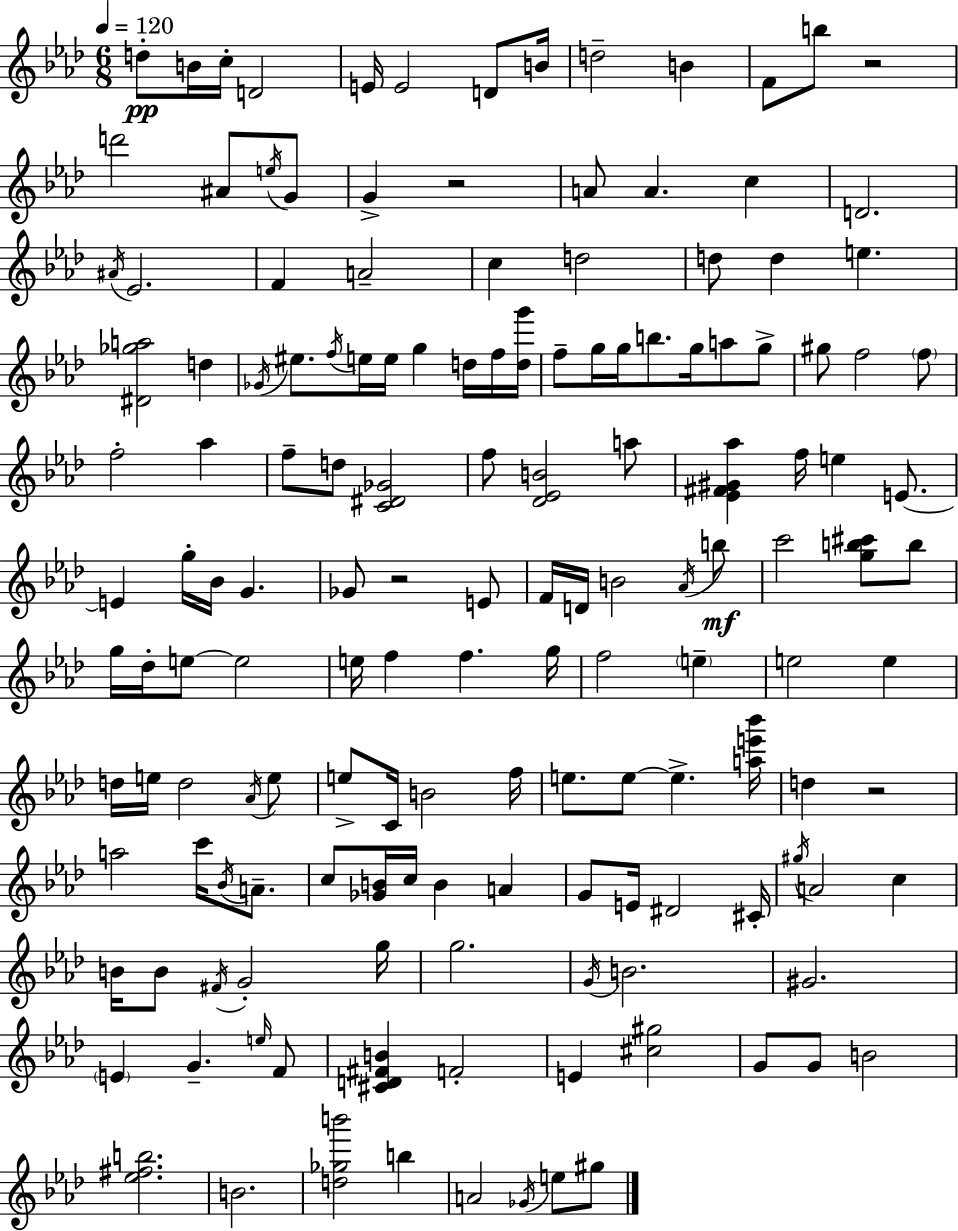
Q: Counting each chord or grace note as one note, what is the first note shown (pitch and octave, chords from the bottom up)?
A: D5